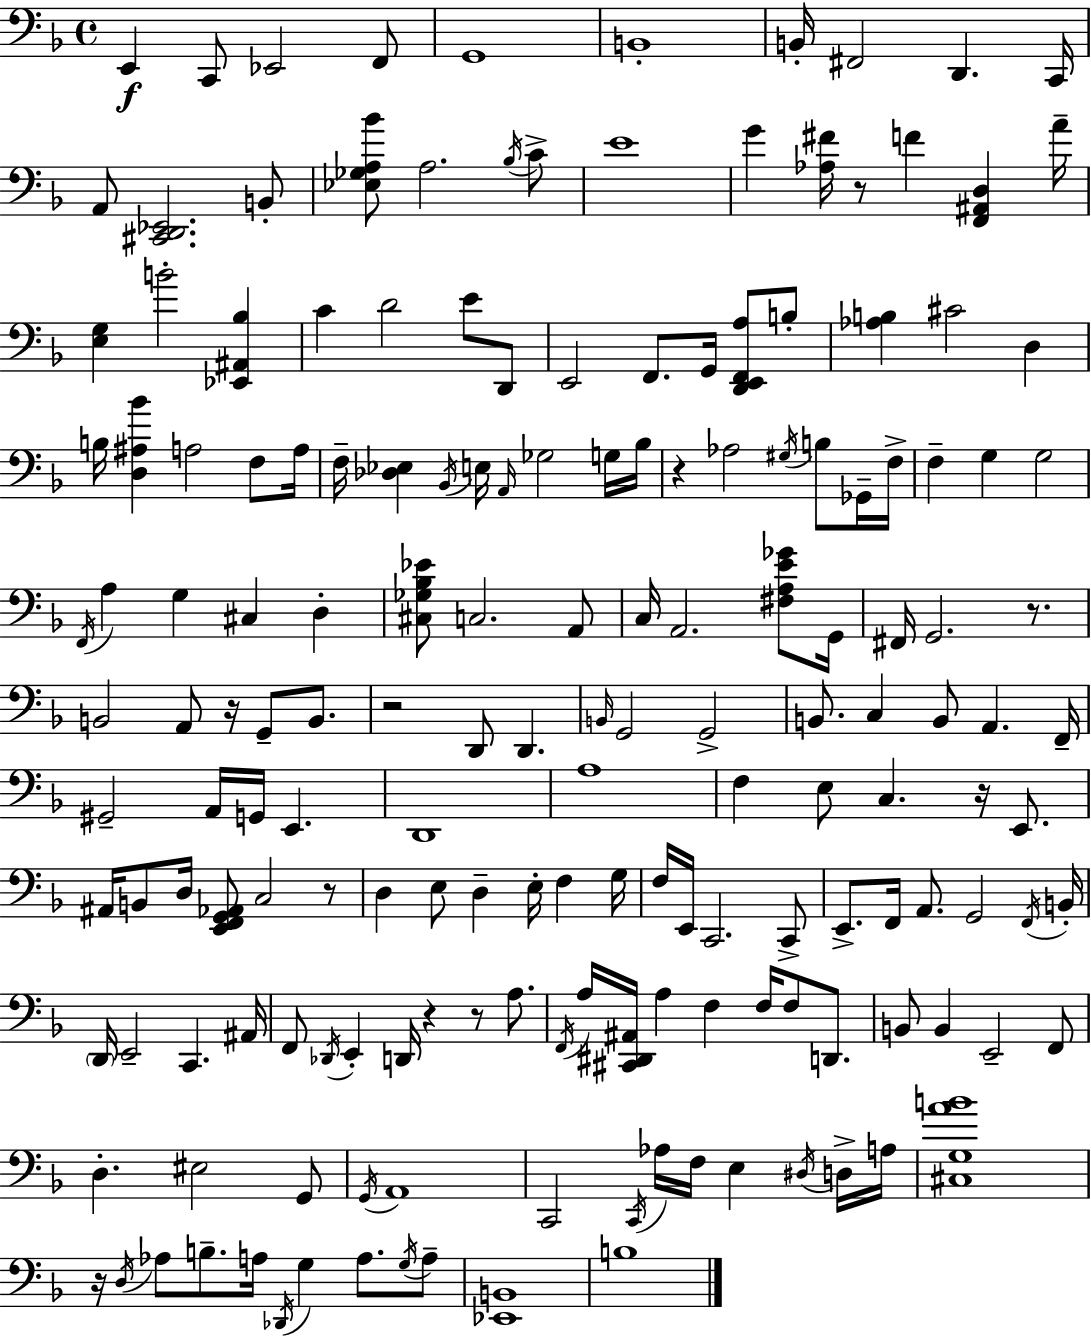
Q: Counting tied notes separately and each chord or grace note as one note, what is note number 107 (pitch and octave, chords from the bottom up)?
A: F3